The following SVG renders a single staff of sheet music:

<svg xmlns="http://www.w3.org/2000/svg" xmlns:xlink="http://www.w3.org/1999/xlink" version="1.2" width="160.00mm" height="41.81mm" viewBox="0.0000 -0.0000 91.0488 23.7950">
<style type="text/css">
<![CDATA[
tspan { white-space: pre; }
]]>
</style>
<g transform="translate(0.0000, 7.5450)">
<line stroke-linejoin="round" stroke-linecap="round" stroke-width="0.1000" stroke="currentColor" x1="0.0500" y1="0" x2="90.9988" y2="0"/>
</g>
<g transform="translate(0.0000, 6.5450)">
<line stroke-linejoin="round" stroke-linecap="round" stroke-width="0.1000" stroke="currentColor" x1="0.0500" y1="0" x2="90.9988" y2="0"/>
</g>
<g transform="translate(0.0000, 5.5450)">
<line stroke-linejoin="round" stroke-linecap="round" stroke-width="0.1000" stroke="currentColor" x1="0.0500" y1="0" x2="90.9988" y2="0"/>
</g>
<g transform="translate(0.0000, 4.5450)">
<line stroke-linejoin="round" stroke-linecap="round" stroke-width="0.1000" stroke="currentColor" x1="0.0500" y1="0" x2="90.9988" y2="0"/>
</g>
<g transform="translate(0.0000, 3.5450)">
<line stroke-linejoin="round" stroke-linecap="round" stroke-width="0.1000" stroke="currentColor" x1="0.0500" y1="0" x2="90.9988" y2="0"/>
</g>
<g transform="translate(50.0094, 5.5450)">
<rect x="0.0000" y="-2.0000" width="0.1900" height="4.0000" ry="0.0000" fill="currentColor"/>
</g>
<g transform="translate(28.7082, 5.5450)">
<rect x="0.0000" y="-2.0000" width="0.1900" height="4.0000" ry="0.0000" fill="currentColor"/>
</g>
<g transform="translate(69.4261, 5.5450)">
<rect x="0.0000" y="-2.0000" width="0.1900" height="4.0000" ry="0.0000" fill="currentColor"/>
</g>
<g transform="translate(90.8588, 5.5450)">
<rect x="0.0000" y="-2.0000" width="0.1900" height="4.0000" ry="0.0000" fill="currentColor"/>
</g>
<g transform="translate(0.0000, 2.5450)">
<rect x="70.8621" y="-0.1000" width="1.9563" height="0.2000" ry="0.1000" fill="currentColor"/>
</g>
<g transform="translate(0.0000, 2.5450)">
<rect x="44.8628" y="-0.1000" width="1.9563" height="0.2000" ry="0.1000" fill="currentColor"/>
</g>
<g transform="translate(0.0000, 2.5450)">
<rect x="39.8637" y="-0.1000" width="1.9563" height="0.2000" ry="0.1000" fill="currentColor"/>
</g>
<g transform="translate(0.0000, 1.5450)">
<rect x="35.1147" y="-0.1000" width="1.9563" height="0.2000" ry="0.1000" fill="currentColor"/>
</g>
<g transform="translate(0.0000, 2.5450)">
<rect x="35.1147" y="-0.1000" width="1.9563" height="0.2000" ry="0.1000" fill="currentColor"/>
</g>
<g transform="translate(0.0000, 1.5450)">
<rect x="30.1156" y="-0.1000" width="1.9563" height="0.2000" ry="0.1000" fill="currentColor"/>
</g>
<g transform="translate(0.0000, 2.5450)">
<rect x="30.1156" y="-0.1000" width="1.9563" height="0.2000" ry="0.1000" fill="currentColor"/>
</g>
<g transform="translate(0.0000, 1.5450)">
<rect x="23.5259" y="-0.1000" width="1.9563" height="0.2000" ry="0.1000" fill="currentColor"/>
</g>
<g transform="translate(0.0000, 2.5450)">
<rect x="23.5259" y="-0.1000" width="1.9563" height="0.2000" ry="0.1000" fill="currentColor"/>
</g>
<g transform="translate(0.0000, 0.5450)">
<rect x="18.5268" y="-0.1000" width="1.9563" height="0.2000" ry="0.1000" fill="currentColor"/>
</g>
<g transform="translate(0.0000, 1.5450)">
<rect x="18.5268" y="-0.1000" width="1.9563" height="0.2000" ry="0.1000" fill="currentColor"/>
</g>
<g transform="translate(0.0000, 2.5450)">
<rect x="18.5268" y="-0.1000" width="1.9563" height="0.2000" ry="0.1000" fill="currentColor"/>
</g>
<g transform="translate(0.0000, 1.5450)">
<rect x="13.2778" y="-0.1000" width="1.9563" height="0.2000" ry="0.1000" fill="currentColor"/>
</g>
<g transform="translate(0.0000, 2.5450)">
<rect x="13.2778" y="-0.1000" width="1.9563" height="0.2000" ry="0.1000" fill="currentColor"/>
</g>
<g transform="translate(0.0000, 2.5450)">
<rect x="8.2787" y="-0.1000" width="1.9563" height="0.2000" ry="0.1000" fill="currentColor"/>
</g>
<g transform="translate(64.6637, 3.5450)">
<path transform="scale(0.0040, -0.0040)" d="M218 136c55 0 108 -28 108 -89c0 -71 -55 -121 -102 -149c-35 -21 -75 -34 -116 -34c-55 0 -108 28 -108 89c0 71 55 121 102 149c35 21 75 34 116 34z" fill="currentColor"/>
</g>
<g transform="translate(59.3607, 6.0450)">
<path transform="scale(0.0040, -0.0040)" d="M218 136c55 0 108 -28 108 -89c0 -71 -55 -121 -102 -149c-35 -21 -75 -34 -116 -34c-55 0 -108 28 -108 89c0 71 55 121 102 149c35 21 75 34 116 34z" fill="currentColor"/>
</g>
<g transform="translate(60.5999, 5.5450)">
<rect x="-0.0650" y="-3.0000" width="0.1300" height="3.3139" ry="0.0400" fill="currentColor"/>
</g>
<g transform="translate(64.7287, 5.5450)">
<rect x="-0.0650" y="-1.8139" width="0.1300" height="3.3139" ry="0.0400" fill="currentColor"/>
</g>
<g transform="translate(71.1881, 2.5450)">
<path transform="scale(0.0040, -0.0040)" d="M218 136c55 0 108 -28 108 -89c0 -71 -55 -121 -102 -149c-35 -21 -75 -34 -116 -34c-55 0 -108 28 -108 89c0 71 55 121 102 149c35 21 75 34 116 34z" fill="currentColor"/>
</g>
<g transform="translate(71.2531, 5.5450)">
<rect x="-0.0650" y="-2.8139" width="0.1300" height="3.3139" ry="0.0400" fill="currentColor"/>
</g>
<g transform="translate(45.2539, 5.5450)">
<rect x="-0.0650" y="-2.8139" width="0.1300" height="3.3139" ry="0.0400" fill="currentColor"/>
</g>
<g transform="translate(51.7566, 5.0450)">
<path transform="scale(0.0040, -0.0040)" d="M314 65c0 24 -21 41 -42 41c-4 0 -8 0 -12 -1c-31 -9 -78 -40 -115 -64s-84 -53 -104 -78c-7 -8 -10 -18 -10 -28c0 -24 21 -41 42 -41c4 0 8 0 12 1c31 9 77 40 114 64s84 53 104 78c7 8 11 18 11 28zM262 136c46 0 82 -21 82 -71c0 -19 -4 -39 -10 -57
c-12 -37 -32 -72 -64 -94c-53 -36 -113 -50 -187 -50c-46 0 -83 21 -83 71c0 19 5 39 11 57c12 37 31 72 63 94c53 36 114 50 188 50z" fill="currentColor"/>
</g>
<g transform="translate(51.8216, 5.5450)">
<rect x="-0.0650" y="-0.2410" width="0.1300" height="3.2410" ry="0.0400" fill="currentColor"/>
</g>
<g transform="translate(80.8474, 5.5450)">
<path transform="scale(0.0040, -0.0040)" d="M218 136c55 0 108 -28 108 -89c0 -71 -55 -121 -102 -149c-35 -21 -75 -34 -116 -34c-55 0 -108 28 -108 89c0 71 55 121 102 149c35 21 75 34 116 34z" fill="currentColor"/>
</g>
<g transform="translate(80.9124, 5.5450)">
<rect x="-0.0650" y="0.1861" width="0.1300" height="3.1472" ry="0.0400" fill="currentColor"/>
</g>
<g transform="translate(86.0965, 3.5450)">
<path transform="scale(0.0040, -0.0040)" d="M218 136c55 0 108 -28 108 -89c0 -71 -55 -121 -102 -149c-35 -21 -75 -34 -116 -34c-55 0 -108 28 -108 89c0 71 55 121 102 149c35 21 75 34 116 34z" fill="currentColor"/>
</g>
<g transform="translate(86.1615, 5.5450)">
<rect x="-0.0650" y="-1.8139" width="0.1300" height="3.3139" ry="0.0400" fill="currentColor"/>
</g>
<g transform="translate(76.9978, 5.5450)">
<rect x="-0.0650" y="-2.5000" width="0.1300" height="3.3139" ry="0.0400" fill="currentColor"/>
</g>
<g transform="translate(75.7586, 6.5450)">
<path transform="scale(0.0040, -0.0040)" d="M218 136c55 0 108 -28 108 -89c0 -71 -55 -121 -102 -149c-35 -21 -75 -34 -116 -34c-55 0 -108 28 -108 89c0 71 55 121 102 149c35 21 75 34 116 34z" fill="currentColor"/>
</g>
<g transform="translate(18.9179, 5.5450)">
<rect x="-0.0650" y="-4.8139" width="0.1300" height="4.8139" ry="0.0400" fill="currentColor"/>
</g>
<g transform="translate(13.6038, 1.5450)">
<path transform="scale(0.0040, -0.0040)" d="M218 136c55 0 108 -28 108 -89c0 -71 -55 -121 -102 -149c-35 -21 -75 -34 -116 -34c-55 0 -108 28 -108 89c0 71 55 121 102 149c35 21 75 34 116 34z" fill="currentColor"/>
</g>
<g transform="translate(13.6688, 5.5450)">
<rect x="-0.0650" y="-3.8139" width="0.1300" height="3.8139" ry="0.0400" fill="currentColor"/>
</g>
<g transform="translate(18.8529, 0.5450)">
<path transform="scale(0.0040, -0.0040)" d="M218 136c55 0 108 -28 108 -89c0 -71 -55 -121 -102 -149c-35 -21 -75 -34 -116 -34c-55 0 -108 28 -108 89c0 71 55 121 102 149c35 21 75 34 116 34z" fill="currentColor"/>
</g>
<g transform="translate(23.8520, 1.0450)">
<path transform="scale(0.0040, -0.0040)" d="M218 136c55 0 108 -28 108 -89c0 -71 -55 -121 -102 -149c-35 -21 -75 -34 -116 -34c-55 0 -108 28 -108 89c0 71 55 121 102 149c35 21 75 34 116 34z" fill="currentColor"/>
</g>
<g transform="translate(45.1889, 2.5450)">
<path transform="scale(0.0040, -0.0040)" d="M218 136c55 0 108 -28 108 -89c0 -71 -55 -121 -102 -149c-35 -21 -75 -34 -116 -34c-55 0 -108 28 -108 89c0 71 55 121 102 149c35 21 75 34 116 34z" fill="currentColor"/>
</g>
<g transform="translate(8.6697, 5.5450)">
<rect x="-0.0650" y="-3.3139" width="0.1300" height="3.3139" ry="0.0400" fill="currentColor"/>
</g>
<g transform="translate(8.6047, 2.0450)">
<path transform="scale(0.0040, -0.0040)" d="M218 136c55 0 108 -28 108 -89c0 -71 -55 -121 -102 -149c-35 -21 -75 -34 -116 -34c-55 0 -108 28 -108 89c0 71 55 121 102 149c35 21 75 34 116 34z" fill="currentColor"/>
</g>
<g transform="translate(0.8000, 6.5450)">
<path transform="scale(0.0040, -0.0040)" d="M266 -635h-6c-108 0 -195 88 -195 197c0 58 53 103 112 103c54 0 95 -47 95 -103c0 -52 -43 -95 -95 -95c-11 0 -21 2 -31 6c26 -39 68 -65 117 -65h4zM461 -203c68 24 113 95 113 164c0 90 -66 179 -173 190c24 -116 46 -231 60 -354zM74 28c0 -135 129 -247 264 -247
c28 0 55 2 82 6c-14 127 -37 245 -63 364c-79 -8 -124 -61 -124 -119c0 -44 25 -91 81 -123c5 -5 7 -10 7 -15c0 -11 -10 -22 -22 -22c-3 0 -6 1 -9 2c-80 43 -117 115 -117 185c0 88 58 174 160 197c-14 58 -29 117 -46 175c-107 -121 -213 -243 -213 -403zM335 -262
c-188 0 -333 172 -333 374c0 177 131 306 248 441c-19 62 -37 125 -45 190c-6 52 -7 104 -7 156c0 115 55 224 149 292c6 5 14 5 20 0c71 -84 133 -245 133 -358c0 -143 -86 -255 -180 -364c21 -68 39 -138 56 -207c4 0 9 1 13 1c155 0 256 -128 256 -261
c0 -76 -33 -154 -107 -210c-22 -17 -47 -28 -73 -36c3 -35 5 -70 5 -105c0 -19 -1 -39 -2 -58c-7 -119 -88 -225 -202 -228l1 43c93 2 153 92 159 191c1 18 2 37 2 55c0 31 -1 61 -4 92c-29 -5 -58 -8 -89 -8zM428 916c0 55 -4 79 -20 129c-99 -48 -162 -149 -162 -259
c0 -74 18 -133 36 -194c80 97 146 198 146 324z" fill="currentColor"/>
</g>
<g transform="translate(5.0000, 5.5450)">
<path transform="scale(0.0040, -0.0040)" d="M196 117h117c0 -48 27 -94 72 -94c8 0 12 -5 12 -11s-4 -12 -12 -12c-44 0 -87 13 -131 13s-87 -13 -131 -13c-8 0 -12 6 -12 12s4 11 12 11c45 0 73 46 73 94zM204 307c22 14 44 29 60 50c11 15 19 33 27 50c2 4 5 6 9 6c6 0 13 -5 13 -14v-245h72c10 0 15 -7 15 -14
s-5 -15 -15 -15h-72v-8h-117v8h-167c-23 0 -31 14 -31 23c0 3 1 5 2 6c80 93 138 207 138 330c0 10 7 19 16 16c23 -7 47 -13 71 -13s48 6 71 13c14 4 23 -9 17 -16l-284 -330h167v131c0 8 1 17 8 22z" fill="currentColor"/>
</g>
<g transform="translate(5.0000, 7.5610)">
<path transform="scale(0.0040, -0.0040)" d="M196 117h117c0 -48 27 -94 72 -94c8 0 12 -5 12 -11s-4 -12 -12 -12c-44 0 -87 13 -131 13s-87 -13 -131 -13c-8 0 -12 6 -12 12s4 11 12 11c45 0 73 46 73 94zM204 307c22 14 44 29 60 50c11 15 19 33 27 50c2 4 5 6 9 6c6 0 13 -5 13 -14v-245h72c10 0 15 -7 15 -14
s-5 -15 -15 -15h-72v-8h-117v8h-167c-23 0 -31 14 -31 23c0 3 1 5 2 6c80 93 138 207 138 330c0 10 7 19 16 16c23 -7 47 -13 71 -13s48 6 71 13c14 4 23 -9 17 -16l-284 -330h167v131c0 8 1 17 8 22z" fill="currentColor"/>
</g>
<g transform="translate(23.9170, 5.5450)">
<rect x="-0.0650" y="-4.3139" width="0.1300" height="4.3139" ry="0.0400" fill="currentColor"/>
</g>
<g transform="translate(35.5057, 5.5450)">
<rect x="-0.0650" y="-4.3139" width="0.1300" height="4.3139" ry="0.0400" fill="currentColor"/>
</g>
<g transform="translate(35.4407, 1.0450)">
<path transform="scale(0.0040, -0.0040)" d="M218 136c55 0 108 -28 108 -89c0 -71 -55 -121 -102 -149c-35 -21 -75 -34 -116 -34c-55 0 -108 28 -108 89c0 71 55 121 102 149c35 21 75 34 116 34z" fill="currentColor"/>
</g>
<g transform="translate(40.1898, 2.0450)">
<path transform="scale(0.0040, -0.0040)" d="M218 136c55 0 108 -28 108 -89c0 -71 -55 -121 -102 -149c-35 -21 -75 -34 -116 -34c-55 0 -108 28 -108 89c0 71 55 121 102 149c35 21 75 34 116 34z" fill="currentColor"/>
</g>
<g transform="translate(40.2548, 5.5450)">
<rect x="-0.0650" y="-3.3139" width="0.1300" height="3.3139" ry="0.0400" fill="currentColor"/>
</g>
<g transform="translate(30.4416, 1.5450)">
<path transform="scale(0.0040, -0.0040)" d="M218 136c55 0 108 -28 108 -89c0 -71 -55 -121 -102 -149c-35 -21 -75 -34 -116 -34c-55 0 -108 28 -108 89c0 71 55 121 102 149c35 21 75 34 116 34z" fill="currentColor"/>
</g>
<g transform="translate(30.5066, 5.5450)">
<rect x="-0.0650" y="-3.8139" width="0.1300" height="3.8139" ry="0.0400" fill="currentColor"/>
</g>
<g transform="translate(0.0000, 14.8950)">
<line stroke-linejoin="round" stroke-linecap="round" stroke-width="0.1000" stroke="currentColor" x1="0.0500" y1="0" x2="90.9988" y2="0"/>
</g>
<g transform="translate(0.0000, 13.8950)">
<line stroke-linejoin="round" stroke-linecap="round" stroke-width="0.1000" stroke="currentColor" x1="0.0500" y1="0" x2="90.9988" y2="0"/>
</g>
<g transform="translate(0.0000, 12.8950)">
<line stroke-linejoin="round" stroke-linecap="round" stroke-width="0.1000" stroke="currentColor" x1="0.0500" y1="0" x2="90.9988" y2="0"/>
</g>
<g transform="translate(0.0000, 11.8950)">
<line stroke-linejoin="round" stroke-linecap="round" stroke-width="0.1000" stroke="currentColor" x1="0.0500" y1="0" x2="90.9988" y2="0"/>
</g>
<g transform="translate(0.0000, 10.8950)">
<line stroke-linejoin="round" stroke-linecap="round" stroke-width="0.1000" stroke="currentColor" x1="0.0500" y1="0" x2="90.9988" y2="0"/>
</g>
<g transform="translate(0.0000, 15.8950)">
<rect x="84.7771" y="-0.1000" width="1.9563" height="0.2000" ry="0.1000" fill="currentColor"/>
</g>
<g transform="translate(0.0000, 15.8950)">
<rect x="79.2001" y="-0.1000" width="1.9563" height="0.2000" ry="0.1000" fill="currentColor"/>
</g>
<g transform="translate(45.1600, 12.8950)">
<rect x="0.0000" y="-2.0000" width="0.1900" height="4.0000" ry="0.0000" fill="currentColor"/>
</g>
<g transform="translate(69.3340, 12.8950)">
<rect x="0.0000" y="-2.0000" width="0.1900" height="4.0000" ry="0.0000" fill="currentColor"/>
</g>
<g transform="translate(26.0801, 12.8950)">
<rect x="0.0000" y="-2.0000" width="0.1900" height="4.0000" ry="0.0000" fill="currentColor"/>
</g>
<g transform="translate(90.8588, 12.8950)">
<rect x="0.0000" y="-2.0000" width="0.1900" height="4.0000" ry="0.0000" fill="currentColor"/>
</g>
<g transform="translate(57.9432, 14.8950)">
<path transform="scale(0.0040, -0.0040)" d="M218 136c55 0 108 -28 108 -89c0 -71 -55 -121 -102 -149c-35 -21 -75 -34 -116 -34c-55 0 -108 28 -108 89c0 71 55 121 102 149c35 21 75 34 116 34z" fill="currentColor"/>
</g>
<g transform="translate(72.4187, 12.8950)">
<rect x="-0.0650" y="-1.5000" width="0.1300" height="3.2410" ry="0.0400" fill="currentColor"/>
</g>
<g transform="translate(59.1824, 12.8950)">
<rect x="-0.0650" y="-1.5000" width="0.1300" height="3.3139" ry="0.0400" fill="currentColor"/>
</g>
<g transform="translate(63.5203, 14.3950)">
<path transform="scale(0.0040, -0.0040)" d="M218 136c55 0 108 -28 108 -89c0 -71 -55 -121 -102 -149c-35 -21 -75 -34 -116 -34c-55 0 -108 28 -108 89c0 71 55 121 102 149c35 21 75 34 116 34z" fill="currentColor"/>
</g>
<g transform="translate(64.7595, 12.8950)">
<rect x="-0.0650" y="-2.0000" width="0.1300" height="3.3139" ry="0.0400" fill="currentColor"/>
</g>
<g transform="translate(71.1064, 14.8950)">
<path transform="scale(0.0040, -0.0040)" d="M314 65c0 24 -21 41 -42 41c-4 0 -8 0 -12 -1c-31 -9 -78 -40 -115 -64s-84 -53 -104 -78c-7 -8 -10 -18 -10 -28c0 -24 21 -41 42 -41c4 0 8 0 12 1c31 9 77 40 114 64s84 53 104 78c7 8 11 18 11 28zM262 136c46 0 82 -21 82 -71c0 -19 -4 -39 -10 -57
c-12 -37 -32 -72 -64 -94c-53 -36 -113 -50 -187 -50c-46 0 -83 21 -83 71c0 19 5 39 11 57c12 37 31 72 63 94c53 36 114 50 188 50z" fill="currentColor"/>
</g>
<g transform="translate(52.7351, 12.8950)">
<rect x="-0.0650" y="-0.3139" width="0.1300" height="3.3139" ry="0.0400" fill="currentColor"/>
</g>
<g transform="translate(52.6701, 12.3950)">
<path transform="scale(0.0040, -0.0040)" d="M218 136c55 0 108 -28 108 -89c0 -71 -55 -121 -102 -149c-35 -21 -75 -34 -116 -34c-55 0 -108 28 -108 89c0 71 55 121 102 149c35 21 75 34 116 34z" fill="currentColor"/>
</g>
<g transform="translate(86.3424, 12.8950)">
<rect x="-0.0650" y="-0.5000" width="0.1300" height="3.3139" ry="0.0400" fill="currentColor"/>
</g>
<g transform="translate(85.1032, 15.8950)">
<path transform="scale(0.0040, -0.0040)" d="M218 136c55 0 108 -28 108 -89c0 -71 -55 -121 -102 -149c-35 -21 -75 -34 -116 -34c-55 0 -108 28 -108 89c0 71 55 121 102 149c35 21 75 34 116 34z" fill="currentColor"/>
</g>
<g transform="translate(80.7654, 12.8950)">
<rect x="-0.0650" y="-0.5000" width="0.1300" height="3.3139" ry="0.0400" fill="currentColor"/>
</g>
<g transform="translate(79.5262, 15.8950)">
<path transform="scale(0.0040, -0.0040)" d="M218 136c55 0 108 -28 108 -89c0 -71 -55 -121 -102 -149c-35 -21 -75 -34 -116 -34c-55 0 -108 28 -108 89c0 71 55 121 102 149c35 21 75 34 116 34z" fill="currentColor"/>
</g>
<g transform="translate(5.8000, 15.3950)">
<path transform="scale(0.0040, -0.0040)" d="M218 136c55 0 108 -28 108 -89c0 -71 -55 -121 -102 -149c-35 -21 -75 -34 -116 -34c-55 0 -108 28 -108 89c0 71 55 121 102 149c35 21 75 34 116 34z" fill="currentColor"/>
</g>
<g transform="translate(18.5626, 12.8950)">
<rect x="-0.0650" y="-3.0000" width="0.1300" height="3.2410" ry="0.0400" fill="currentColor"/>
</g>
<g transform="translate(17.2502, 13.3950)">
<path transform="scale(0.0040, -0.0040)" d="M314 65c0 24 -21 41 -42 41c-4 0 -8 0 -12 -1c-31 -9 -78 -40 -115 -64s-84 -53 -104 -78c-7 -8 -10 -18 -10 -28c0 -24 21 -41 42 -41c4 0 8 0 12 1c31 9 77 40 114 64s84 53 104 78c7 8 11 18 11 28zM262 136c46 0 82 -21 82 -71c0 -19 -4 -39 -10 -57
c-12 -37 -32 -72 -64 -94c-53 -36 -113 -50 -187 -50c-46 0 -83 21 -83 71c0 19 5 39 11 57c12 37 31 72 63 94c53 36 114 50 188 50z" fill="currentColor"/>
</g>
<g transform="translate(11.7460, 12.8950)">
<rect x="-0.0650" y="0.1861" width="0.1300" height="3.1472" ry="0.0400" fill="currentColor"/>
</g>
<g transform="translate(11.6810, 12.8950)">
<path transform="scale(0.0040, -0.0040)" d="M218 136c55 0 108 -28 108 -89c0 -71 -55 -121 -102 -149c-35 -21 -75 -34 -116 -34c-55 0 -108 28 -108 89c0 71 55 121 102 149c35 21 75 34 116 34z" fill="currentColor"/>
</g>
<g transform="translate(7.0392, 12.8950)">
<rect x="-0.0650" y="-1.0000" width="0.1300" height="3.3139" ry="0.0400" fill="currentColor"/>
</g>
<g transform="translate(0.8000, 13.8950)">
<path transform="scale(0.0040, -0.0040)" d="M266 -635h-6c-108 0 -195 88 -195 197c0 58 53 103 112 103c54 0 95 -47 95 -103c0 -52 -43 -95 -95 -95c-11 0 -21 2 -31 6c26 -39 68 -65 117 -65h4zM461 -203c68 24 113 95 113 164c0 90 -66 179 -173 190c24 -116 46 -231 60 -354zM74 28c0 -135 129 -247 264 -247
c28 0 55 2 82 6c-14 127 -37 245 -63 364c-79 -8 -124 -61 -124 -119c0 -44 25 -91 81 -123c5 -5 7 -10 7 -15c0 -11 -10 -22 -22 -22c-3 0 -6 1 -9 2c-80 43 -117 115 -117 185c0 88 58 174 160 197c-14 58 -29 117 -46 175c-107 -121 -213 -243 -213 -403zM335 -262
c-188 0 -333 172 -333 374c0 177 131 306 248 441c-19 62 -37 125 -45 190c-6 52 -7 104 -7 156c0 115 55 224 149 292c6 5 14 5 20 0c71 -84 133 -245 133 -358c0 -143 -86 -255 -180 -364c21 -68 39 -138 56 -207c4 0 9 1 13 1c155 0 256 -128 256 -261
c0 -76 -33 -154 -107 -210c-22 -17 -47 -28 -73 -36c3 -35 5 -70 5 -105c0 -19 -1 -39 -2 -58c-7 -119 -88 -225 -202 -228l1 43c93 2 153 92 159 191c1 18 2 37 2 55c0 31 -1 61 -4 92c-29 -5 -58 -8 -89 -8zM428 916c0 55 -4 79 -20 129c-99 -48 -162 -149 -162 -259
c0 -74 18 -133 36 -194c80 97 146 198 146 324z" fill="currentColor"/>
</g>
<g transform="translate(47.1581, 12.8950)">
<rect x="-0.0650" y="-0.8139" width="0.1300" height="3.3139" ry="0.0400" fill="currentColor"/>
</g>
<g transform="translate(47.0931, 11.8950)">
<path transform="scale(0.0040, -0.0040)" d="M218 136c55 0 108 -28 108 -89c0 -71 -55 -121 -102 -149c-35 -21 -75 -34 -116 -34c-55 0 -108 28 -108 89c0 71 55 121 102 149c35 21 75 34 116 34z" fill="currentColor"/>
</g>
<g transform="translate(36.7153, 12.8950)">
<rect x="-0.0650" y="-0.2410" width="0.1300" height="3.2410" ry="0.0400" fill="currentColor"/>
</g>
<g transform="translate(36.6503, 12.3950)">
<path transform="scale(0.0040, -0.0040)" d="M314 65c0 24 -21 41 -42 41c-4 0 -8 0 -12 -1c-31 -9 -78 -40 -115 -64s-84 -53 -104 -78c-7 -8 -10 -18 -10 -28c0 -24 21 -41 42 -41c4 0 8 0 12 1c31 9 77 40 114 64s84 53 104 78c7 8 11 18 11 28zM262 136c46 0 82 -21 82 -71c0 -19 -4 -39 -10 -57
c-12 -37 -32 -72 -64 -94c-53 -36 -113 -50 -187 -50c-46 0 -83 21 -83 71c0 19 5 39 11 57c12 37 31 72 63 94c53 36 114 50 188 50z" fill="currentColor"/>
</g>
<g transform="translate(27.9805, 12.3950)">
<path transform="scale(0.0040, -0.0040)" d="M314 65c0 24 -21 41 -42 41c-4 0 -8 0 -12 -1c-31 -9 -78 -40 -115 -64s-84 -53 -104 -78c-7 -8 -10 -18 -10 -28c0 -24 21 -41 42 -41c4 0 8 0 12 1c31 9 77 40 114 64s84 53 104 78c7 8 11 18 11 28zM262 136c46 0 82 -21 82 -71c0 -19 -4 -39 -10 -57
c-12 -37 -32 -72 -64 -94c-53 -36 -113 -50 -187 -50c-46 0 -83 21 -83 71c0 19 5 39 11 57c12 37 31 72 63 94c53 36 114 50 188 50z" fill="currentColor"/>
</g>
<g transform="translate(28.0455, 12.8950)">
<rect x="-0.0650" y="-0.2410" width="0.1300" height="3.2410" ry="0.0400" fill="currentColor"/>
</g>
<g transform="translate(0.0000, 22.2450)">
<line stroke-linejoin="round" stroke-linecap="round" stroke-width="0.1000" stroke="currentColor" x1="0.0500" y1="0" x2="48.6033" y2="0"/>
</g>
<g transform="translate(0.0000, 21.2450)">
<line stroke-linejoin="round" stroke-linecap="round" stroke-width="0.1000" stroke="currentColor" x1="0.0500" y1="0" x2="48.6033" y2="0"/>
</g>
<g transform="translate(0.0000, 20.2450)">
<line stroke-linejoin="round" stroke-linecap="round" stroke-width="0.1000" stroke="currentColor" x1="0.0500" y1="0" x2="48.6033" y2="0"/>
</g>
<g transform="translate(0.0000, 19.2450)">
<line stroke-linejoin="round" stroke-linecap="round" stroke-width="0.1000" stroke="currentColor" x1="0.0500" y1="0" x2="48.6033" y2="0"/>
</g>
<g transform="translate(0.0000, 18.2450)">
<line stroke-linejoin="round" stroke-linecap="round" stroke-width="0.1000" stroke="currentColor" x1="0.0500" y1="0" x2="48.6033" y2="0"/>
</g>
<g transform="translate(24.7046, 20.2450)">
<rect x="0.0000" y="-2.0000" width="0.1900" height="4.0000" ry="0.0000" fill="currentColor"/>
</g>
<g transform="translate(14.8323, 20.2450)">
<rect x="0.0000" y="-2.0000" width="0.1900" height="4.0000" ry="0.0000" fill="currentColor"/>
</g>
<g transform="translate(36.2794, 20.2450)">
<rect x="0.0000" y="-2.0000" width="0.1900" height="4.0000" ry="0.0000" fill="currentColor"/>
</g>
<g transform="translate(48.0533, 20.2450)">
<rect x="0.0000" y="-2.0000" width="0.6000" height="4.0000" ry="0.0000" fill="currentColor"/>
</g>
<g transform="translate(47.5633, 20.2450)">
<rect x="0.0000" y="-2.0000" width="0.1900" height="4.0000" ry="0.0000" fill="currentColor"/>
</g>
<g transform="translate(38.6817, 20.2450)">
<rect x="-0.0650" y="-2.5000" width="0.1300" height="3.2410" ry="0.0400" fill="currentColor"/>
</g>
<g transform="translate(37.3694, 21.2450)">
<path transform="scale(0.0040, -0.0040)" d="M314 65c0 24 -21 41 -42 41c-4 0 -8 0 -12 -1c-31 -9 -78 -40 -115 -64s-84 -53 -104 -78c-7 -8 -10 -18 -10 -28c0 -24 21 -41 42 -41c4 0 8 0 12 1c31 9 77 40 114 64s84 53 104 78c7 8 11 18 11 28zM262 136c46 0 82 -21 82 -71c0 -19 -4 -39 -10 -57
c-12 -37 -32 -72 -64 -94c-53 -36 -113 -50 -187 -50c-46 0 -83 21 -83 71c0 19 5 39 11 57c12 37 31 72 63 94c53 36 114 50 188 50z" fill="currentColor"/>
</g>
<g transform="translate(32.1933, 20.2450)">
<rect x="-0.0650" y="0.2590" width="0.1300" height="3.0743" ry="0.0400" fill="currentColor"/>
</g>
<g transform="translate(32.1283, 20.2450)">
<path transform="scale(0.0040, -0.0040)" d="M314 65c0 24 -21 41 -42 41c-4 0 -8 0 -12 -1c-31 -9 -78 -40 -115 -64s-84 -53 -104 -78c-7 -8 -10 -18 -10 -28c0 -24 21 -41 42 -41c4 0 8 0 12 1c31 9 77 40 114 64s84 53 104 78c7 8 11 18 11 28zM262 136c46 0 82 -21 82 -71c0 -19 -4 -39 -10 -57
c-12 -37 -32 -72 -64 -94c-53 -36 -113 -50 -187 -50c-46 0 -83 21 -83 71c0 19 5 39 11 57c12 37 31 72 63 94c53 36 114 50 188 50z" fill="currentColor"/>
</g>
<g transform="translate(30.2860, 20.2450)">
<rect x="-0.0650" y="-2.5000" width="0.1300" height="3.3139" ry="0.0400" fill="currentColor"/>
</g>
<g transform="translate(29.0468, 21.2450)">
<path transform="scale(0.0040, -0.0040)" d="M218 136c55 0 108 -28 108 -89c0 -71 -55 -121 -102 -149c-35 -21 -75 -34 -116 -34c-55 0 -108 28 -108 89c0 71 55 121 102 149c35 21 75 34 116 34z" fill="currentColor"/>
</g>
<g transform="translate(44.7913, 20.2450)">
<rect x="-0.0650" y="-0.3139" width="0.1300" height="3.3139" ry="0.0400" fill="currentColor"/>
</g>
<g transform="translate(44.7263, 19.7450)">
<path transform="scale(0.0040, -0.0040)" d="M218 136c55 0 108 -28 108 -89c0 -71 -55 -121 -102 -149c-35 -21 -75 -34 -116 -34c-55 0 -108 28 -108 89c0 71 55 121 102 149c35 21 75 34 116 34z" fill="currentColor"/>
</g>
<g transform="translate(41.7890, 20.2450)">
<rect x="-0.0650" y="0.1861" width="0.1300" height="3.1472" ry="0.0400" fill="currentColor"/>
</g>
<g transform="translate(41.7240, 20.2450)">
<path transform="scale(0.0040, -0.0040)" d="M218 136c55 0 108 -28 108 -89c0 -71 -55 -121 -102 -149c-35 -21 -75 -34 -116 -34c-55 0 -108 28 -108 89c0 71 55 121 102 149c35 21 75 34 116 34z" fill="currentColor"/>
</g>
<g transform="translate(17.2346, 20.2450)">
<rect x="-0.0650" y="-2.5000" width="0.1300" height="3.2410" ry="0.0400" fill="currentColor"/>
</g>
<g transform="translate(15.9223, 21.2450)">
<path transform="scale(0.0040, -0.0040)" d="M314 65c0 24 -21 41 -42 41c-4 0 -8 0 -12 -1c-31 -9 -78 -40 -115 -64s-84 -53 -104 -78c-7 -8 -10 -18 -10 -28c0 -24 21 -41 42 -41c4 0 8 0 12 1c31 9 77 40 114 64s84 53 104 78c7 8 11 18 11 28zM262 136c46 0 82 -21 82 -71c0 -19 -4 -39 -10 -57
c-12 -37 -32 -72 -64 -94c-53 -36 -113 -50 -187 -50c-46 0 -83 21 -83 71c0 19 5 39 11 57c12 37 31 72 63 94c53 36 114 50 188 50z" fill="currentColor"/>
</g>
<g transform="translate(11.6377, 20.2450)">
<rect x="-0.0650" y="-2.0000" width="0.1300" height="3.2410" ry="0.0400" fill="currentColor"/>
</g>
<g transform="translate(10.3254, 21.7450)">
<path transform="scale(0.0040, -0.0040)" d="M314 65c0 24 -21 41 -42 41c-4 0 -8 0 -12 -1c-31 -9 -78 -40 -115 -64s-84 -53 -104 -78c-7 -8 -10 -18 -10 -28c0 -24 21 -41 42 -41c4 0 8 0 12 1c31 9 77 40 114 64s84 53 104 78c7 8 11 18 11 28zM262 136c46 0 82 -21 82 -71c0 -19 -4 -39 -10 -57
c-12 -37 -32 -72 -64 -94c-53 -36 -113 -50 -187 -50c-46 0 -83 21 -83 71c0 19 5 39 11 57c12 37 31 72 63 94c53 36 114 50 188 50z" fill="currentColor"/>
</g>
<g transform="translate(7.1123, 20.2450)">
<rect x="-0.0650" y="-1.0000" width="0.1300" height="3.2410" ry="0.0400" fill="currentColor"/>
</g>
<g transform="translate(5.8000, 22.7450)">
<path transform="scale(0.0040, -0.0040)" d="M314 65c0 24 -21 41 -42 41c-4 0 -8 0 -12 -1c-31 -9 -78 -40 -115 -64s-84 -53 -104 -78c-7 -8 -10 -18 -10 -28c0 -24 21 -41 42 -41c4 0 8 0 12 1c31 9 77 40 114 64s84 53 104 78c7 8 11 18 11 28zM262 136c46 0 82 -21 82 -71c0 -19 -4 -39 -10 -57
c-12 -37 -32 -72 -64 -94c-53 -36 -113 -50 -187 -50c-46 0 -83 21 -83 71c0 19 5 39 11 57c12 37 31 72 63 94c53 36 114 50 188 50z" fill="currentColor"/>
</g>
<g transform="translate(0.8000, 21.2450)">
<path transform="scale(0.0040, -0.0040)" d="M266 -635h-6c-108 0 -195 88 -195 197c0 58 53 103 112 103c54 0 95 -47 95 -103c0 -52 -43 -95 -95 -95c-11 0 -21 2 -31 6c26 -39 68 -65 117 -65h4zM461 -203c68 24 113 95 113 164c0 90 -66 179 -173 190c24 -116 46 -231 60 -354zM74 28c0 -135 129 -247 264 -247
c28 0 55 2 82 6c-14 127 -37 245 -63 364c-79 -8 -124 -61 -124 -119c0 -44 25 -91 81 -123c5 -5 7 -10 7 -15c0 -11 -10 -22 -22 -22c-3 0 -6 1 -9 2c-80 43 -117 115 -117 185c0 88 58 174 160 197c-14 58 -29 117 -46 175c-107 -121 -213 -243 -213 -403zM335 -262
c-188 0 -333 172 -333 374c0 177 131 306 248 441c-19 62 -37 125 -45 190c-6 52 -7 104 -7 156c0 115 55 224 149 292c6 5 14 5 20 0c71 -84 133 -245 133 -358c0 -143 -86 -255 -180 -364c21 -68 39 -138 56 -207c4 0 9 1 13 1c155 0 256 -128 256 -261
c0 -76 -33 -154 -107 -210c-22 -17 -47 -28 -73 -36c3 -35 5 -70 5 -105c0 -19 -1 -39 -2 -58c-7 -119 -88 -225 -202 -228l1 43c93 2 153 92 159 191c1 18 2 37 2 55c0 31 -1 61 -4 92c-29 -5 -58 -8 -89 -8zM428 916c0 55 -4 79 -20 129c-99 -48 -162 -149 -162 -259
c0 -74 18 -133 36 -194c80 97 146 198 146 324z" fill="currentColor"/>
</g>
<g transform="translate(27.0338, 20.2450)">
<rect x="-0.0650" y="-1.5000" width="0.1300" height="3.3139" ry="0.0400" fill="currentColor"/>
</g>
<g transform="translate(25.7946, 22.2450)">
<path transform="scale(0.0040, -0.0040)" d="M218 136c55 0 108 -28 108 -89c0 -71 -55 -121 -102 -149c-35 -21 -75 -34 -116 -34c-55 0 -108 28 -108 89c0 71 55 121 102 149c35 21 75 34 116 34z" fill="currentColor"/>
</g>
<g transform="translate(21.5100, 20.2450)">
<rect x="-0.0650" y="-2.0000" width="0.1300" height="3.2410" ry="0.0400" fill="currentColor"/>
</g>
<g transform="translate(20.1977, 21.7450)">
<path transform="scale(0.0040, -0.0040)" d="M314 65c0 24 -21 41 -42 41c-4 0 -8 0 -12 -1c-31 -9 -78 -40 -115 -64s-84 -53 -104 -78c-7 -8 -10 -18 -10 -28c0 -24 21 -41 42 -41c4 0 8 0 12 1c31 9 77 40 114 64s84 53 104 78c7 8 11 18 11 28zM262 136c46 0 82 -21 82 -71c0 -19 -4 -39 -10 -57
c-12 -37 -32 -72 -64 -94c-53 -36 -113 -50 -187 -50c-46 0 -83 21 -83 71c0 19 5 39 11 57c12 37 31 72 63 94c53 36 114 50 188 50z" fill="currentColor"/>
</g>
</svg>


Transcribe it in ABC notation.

X:1
T:
M:4/4
L:1/8
K:C
b2 c'2 e'2 d'2 | c'2 d'2 b2 a2 | c4 A2 f2 | a2 G2 B2 f2 |
D2 B2 A4 | c4 c4 | d2 c2 E2 F2 | E4 C2 C2 |
D4 F4 | G4 F4 | E2 G2 B4 | G4 B2 c2 |]